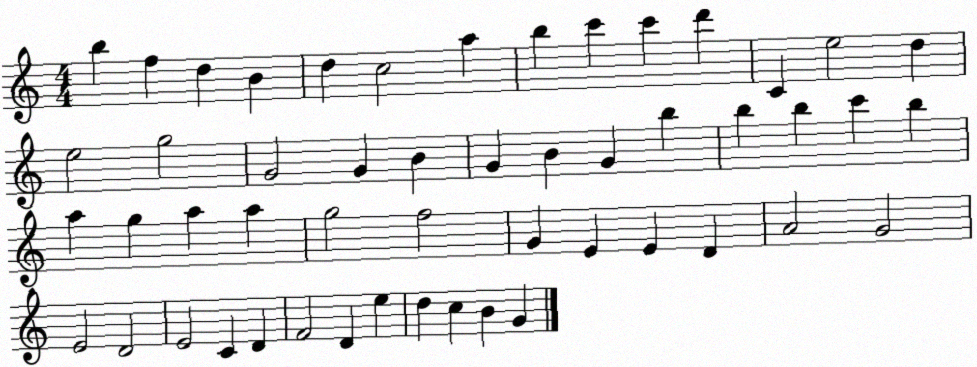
X:1
T:
M:4/4
L:1/8
K:C
b2 f2 d2 B2 | d2 c4 a2 | b2 c'2 c'2 d'2 | C2 e4 d2 |
e4 g4 | G4 G2 B2 | G2 B2 G2 b2 | b2 b2 c'2 b2 |
a2 g2 a2 a2 | g4 f4 | G2 E2 E2 D2 | A4 G4 |
E4 D4 | E4 C2 D2 | F4 D2 e2 | d2 c2 B2 G2 |]